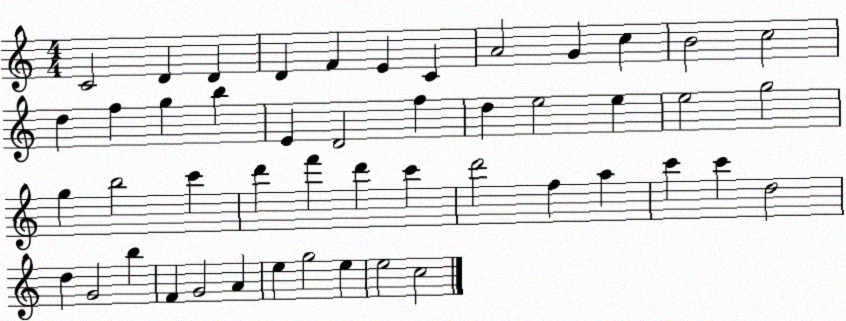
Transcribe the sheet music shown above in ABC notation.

X:1
T:
M:4/4
L:1/8
K:C
C4 D2 D2 | D2 F2 E2 C2 | A4 G2 c2 | B4 c4 |
d2 f2 g2 b2 | E2 D4 f2 | d2 e4 e2 | e4 g4 |
g2 b4 c'2 | d'2 f'2 d'2 c'2 | d'4 f2 a2 | c'2 c'2 d4 |
d2 G4 b2 | F2 G4 A2 | e2 g4 e2 | e4 c4 |]